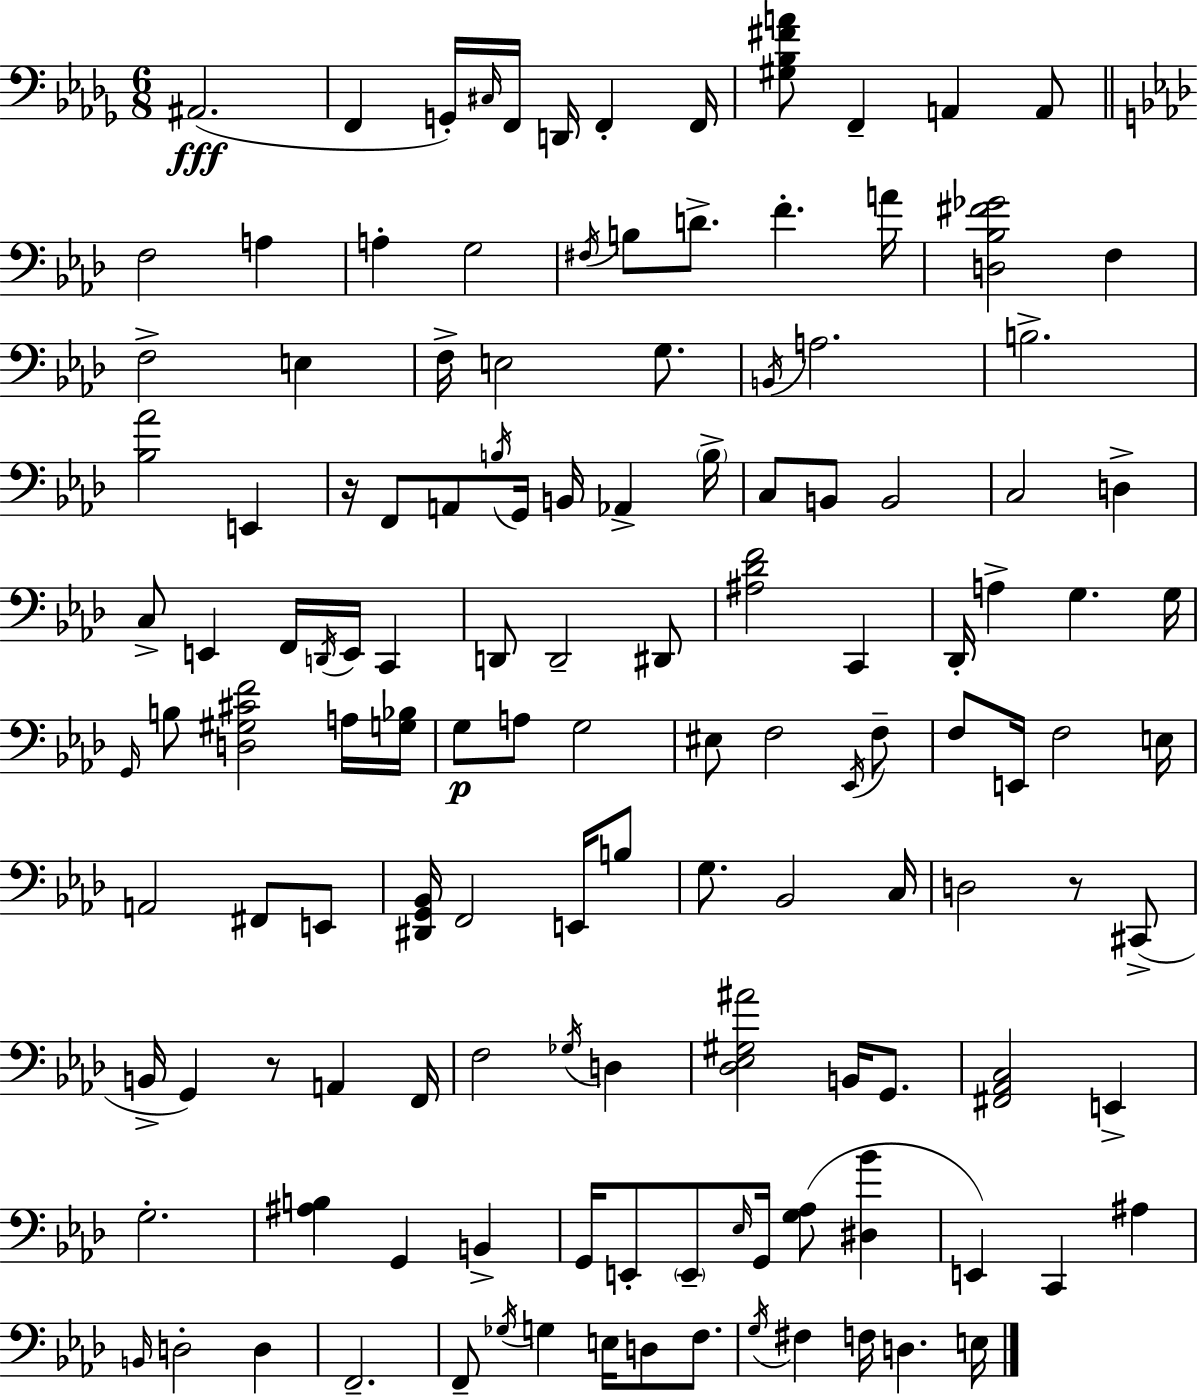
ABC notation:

X:1
T:
M:6/8
L:1/8
K:Bbm clef=bass
(!fff!^A,,6 | F,,2 .=G,,/2) {^C,/2} F,,/2 =D,,/2 .F,,2 F,,/2 | [^G,B,^F=A] !tenuto!=F,,2 =A,,2 =A,, ||
K:Fm clef=bass
F,4 =A,2 | .=A,2 G,4 | {/^F,/2} =B, !accent!=D3/2 .=F3 =A/2 | [=D,B,^F_G]4 =F,2 |
!accent!F,4 =E,2 | !accent!F,/2 =E,4 G,3/2 | {/=B,,/2} =A,6 | !accent!=B,6 |
[B,A]4 =E,,2 | z/2 F,, =A,, {/=B,/2} G,,/2 =B,,/2 !accent!_A,,2 !accent!=B,/2 | C, =B,, =B,,4 | C,4 !accent!=D,2 |
!accent!C, =E,,2 F,,/2 {/=D,,/2} =E,,/2 C,,2 | =D,, !tenuto!=D,,4 ^D,, | [^A,DF]4 C,,2 | .D,,/2 !accent!=A,2 G,3 G,/2 |
{G,,/2} =B, [=D,^G,^CF]4 =A,/2 [=G,_B,]/2 | !p!G, =A, G,4 | ^E, F,4 {/_E,,/2} !tenuto!F, | F, =E,,/2 F,4 =E,/2 |
=A,,4 ^F,, =E,, | [^D,,G,,B,,]/2 F,,4 =E,,/2 =B, | G,3/2 B,,4 C,/2 | =D,4 z (!accent!^C,, |
!accent!=B,,/2 G,,2) z =A,,2 F,,/2 | F,4 {/_G,/2} =D,2 | [D,E,^G,^A]4 =B,,/2 =G,,3/2 | [^F,,A,,C,]4 !accent!=E,,2 |
.G,6 | [^A,=B,]2 G,,2 !accent!=B,,2 | G,,/2 .=E,, !tenuto!=E,, {_E,/2} G,,/2 ([G,A,] [^D,B]2 | =E,,2) C,,2 ^A,2 |
{=B,,/2} .=D,4 =D,2 | !tenuto!F,,6 | !tenuto!F,, {/_G,/2} =G,2 =E,/2 =D, F,3/2 | {/G,/2} ^F,2 =F,/2 =D,3 =E,/2 |]